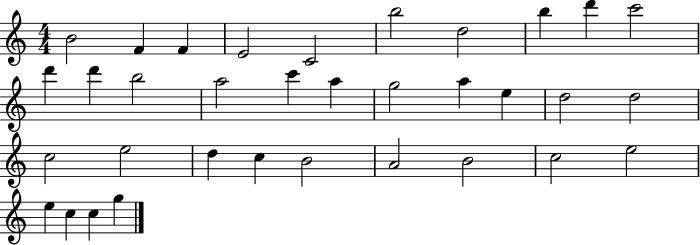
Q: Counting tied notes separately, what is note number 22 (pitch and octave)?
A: C5